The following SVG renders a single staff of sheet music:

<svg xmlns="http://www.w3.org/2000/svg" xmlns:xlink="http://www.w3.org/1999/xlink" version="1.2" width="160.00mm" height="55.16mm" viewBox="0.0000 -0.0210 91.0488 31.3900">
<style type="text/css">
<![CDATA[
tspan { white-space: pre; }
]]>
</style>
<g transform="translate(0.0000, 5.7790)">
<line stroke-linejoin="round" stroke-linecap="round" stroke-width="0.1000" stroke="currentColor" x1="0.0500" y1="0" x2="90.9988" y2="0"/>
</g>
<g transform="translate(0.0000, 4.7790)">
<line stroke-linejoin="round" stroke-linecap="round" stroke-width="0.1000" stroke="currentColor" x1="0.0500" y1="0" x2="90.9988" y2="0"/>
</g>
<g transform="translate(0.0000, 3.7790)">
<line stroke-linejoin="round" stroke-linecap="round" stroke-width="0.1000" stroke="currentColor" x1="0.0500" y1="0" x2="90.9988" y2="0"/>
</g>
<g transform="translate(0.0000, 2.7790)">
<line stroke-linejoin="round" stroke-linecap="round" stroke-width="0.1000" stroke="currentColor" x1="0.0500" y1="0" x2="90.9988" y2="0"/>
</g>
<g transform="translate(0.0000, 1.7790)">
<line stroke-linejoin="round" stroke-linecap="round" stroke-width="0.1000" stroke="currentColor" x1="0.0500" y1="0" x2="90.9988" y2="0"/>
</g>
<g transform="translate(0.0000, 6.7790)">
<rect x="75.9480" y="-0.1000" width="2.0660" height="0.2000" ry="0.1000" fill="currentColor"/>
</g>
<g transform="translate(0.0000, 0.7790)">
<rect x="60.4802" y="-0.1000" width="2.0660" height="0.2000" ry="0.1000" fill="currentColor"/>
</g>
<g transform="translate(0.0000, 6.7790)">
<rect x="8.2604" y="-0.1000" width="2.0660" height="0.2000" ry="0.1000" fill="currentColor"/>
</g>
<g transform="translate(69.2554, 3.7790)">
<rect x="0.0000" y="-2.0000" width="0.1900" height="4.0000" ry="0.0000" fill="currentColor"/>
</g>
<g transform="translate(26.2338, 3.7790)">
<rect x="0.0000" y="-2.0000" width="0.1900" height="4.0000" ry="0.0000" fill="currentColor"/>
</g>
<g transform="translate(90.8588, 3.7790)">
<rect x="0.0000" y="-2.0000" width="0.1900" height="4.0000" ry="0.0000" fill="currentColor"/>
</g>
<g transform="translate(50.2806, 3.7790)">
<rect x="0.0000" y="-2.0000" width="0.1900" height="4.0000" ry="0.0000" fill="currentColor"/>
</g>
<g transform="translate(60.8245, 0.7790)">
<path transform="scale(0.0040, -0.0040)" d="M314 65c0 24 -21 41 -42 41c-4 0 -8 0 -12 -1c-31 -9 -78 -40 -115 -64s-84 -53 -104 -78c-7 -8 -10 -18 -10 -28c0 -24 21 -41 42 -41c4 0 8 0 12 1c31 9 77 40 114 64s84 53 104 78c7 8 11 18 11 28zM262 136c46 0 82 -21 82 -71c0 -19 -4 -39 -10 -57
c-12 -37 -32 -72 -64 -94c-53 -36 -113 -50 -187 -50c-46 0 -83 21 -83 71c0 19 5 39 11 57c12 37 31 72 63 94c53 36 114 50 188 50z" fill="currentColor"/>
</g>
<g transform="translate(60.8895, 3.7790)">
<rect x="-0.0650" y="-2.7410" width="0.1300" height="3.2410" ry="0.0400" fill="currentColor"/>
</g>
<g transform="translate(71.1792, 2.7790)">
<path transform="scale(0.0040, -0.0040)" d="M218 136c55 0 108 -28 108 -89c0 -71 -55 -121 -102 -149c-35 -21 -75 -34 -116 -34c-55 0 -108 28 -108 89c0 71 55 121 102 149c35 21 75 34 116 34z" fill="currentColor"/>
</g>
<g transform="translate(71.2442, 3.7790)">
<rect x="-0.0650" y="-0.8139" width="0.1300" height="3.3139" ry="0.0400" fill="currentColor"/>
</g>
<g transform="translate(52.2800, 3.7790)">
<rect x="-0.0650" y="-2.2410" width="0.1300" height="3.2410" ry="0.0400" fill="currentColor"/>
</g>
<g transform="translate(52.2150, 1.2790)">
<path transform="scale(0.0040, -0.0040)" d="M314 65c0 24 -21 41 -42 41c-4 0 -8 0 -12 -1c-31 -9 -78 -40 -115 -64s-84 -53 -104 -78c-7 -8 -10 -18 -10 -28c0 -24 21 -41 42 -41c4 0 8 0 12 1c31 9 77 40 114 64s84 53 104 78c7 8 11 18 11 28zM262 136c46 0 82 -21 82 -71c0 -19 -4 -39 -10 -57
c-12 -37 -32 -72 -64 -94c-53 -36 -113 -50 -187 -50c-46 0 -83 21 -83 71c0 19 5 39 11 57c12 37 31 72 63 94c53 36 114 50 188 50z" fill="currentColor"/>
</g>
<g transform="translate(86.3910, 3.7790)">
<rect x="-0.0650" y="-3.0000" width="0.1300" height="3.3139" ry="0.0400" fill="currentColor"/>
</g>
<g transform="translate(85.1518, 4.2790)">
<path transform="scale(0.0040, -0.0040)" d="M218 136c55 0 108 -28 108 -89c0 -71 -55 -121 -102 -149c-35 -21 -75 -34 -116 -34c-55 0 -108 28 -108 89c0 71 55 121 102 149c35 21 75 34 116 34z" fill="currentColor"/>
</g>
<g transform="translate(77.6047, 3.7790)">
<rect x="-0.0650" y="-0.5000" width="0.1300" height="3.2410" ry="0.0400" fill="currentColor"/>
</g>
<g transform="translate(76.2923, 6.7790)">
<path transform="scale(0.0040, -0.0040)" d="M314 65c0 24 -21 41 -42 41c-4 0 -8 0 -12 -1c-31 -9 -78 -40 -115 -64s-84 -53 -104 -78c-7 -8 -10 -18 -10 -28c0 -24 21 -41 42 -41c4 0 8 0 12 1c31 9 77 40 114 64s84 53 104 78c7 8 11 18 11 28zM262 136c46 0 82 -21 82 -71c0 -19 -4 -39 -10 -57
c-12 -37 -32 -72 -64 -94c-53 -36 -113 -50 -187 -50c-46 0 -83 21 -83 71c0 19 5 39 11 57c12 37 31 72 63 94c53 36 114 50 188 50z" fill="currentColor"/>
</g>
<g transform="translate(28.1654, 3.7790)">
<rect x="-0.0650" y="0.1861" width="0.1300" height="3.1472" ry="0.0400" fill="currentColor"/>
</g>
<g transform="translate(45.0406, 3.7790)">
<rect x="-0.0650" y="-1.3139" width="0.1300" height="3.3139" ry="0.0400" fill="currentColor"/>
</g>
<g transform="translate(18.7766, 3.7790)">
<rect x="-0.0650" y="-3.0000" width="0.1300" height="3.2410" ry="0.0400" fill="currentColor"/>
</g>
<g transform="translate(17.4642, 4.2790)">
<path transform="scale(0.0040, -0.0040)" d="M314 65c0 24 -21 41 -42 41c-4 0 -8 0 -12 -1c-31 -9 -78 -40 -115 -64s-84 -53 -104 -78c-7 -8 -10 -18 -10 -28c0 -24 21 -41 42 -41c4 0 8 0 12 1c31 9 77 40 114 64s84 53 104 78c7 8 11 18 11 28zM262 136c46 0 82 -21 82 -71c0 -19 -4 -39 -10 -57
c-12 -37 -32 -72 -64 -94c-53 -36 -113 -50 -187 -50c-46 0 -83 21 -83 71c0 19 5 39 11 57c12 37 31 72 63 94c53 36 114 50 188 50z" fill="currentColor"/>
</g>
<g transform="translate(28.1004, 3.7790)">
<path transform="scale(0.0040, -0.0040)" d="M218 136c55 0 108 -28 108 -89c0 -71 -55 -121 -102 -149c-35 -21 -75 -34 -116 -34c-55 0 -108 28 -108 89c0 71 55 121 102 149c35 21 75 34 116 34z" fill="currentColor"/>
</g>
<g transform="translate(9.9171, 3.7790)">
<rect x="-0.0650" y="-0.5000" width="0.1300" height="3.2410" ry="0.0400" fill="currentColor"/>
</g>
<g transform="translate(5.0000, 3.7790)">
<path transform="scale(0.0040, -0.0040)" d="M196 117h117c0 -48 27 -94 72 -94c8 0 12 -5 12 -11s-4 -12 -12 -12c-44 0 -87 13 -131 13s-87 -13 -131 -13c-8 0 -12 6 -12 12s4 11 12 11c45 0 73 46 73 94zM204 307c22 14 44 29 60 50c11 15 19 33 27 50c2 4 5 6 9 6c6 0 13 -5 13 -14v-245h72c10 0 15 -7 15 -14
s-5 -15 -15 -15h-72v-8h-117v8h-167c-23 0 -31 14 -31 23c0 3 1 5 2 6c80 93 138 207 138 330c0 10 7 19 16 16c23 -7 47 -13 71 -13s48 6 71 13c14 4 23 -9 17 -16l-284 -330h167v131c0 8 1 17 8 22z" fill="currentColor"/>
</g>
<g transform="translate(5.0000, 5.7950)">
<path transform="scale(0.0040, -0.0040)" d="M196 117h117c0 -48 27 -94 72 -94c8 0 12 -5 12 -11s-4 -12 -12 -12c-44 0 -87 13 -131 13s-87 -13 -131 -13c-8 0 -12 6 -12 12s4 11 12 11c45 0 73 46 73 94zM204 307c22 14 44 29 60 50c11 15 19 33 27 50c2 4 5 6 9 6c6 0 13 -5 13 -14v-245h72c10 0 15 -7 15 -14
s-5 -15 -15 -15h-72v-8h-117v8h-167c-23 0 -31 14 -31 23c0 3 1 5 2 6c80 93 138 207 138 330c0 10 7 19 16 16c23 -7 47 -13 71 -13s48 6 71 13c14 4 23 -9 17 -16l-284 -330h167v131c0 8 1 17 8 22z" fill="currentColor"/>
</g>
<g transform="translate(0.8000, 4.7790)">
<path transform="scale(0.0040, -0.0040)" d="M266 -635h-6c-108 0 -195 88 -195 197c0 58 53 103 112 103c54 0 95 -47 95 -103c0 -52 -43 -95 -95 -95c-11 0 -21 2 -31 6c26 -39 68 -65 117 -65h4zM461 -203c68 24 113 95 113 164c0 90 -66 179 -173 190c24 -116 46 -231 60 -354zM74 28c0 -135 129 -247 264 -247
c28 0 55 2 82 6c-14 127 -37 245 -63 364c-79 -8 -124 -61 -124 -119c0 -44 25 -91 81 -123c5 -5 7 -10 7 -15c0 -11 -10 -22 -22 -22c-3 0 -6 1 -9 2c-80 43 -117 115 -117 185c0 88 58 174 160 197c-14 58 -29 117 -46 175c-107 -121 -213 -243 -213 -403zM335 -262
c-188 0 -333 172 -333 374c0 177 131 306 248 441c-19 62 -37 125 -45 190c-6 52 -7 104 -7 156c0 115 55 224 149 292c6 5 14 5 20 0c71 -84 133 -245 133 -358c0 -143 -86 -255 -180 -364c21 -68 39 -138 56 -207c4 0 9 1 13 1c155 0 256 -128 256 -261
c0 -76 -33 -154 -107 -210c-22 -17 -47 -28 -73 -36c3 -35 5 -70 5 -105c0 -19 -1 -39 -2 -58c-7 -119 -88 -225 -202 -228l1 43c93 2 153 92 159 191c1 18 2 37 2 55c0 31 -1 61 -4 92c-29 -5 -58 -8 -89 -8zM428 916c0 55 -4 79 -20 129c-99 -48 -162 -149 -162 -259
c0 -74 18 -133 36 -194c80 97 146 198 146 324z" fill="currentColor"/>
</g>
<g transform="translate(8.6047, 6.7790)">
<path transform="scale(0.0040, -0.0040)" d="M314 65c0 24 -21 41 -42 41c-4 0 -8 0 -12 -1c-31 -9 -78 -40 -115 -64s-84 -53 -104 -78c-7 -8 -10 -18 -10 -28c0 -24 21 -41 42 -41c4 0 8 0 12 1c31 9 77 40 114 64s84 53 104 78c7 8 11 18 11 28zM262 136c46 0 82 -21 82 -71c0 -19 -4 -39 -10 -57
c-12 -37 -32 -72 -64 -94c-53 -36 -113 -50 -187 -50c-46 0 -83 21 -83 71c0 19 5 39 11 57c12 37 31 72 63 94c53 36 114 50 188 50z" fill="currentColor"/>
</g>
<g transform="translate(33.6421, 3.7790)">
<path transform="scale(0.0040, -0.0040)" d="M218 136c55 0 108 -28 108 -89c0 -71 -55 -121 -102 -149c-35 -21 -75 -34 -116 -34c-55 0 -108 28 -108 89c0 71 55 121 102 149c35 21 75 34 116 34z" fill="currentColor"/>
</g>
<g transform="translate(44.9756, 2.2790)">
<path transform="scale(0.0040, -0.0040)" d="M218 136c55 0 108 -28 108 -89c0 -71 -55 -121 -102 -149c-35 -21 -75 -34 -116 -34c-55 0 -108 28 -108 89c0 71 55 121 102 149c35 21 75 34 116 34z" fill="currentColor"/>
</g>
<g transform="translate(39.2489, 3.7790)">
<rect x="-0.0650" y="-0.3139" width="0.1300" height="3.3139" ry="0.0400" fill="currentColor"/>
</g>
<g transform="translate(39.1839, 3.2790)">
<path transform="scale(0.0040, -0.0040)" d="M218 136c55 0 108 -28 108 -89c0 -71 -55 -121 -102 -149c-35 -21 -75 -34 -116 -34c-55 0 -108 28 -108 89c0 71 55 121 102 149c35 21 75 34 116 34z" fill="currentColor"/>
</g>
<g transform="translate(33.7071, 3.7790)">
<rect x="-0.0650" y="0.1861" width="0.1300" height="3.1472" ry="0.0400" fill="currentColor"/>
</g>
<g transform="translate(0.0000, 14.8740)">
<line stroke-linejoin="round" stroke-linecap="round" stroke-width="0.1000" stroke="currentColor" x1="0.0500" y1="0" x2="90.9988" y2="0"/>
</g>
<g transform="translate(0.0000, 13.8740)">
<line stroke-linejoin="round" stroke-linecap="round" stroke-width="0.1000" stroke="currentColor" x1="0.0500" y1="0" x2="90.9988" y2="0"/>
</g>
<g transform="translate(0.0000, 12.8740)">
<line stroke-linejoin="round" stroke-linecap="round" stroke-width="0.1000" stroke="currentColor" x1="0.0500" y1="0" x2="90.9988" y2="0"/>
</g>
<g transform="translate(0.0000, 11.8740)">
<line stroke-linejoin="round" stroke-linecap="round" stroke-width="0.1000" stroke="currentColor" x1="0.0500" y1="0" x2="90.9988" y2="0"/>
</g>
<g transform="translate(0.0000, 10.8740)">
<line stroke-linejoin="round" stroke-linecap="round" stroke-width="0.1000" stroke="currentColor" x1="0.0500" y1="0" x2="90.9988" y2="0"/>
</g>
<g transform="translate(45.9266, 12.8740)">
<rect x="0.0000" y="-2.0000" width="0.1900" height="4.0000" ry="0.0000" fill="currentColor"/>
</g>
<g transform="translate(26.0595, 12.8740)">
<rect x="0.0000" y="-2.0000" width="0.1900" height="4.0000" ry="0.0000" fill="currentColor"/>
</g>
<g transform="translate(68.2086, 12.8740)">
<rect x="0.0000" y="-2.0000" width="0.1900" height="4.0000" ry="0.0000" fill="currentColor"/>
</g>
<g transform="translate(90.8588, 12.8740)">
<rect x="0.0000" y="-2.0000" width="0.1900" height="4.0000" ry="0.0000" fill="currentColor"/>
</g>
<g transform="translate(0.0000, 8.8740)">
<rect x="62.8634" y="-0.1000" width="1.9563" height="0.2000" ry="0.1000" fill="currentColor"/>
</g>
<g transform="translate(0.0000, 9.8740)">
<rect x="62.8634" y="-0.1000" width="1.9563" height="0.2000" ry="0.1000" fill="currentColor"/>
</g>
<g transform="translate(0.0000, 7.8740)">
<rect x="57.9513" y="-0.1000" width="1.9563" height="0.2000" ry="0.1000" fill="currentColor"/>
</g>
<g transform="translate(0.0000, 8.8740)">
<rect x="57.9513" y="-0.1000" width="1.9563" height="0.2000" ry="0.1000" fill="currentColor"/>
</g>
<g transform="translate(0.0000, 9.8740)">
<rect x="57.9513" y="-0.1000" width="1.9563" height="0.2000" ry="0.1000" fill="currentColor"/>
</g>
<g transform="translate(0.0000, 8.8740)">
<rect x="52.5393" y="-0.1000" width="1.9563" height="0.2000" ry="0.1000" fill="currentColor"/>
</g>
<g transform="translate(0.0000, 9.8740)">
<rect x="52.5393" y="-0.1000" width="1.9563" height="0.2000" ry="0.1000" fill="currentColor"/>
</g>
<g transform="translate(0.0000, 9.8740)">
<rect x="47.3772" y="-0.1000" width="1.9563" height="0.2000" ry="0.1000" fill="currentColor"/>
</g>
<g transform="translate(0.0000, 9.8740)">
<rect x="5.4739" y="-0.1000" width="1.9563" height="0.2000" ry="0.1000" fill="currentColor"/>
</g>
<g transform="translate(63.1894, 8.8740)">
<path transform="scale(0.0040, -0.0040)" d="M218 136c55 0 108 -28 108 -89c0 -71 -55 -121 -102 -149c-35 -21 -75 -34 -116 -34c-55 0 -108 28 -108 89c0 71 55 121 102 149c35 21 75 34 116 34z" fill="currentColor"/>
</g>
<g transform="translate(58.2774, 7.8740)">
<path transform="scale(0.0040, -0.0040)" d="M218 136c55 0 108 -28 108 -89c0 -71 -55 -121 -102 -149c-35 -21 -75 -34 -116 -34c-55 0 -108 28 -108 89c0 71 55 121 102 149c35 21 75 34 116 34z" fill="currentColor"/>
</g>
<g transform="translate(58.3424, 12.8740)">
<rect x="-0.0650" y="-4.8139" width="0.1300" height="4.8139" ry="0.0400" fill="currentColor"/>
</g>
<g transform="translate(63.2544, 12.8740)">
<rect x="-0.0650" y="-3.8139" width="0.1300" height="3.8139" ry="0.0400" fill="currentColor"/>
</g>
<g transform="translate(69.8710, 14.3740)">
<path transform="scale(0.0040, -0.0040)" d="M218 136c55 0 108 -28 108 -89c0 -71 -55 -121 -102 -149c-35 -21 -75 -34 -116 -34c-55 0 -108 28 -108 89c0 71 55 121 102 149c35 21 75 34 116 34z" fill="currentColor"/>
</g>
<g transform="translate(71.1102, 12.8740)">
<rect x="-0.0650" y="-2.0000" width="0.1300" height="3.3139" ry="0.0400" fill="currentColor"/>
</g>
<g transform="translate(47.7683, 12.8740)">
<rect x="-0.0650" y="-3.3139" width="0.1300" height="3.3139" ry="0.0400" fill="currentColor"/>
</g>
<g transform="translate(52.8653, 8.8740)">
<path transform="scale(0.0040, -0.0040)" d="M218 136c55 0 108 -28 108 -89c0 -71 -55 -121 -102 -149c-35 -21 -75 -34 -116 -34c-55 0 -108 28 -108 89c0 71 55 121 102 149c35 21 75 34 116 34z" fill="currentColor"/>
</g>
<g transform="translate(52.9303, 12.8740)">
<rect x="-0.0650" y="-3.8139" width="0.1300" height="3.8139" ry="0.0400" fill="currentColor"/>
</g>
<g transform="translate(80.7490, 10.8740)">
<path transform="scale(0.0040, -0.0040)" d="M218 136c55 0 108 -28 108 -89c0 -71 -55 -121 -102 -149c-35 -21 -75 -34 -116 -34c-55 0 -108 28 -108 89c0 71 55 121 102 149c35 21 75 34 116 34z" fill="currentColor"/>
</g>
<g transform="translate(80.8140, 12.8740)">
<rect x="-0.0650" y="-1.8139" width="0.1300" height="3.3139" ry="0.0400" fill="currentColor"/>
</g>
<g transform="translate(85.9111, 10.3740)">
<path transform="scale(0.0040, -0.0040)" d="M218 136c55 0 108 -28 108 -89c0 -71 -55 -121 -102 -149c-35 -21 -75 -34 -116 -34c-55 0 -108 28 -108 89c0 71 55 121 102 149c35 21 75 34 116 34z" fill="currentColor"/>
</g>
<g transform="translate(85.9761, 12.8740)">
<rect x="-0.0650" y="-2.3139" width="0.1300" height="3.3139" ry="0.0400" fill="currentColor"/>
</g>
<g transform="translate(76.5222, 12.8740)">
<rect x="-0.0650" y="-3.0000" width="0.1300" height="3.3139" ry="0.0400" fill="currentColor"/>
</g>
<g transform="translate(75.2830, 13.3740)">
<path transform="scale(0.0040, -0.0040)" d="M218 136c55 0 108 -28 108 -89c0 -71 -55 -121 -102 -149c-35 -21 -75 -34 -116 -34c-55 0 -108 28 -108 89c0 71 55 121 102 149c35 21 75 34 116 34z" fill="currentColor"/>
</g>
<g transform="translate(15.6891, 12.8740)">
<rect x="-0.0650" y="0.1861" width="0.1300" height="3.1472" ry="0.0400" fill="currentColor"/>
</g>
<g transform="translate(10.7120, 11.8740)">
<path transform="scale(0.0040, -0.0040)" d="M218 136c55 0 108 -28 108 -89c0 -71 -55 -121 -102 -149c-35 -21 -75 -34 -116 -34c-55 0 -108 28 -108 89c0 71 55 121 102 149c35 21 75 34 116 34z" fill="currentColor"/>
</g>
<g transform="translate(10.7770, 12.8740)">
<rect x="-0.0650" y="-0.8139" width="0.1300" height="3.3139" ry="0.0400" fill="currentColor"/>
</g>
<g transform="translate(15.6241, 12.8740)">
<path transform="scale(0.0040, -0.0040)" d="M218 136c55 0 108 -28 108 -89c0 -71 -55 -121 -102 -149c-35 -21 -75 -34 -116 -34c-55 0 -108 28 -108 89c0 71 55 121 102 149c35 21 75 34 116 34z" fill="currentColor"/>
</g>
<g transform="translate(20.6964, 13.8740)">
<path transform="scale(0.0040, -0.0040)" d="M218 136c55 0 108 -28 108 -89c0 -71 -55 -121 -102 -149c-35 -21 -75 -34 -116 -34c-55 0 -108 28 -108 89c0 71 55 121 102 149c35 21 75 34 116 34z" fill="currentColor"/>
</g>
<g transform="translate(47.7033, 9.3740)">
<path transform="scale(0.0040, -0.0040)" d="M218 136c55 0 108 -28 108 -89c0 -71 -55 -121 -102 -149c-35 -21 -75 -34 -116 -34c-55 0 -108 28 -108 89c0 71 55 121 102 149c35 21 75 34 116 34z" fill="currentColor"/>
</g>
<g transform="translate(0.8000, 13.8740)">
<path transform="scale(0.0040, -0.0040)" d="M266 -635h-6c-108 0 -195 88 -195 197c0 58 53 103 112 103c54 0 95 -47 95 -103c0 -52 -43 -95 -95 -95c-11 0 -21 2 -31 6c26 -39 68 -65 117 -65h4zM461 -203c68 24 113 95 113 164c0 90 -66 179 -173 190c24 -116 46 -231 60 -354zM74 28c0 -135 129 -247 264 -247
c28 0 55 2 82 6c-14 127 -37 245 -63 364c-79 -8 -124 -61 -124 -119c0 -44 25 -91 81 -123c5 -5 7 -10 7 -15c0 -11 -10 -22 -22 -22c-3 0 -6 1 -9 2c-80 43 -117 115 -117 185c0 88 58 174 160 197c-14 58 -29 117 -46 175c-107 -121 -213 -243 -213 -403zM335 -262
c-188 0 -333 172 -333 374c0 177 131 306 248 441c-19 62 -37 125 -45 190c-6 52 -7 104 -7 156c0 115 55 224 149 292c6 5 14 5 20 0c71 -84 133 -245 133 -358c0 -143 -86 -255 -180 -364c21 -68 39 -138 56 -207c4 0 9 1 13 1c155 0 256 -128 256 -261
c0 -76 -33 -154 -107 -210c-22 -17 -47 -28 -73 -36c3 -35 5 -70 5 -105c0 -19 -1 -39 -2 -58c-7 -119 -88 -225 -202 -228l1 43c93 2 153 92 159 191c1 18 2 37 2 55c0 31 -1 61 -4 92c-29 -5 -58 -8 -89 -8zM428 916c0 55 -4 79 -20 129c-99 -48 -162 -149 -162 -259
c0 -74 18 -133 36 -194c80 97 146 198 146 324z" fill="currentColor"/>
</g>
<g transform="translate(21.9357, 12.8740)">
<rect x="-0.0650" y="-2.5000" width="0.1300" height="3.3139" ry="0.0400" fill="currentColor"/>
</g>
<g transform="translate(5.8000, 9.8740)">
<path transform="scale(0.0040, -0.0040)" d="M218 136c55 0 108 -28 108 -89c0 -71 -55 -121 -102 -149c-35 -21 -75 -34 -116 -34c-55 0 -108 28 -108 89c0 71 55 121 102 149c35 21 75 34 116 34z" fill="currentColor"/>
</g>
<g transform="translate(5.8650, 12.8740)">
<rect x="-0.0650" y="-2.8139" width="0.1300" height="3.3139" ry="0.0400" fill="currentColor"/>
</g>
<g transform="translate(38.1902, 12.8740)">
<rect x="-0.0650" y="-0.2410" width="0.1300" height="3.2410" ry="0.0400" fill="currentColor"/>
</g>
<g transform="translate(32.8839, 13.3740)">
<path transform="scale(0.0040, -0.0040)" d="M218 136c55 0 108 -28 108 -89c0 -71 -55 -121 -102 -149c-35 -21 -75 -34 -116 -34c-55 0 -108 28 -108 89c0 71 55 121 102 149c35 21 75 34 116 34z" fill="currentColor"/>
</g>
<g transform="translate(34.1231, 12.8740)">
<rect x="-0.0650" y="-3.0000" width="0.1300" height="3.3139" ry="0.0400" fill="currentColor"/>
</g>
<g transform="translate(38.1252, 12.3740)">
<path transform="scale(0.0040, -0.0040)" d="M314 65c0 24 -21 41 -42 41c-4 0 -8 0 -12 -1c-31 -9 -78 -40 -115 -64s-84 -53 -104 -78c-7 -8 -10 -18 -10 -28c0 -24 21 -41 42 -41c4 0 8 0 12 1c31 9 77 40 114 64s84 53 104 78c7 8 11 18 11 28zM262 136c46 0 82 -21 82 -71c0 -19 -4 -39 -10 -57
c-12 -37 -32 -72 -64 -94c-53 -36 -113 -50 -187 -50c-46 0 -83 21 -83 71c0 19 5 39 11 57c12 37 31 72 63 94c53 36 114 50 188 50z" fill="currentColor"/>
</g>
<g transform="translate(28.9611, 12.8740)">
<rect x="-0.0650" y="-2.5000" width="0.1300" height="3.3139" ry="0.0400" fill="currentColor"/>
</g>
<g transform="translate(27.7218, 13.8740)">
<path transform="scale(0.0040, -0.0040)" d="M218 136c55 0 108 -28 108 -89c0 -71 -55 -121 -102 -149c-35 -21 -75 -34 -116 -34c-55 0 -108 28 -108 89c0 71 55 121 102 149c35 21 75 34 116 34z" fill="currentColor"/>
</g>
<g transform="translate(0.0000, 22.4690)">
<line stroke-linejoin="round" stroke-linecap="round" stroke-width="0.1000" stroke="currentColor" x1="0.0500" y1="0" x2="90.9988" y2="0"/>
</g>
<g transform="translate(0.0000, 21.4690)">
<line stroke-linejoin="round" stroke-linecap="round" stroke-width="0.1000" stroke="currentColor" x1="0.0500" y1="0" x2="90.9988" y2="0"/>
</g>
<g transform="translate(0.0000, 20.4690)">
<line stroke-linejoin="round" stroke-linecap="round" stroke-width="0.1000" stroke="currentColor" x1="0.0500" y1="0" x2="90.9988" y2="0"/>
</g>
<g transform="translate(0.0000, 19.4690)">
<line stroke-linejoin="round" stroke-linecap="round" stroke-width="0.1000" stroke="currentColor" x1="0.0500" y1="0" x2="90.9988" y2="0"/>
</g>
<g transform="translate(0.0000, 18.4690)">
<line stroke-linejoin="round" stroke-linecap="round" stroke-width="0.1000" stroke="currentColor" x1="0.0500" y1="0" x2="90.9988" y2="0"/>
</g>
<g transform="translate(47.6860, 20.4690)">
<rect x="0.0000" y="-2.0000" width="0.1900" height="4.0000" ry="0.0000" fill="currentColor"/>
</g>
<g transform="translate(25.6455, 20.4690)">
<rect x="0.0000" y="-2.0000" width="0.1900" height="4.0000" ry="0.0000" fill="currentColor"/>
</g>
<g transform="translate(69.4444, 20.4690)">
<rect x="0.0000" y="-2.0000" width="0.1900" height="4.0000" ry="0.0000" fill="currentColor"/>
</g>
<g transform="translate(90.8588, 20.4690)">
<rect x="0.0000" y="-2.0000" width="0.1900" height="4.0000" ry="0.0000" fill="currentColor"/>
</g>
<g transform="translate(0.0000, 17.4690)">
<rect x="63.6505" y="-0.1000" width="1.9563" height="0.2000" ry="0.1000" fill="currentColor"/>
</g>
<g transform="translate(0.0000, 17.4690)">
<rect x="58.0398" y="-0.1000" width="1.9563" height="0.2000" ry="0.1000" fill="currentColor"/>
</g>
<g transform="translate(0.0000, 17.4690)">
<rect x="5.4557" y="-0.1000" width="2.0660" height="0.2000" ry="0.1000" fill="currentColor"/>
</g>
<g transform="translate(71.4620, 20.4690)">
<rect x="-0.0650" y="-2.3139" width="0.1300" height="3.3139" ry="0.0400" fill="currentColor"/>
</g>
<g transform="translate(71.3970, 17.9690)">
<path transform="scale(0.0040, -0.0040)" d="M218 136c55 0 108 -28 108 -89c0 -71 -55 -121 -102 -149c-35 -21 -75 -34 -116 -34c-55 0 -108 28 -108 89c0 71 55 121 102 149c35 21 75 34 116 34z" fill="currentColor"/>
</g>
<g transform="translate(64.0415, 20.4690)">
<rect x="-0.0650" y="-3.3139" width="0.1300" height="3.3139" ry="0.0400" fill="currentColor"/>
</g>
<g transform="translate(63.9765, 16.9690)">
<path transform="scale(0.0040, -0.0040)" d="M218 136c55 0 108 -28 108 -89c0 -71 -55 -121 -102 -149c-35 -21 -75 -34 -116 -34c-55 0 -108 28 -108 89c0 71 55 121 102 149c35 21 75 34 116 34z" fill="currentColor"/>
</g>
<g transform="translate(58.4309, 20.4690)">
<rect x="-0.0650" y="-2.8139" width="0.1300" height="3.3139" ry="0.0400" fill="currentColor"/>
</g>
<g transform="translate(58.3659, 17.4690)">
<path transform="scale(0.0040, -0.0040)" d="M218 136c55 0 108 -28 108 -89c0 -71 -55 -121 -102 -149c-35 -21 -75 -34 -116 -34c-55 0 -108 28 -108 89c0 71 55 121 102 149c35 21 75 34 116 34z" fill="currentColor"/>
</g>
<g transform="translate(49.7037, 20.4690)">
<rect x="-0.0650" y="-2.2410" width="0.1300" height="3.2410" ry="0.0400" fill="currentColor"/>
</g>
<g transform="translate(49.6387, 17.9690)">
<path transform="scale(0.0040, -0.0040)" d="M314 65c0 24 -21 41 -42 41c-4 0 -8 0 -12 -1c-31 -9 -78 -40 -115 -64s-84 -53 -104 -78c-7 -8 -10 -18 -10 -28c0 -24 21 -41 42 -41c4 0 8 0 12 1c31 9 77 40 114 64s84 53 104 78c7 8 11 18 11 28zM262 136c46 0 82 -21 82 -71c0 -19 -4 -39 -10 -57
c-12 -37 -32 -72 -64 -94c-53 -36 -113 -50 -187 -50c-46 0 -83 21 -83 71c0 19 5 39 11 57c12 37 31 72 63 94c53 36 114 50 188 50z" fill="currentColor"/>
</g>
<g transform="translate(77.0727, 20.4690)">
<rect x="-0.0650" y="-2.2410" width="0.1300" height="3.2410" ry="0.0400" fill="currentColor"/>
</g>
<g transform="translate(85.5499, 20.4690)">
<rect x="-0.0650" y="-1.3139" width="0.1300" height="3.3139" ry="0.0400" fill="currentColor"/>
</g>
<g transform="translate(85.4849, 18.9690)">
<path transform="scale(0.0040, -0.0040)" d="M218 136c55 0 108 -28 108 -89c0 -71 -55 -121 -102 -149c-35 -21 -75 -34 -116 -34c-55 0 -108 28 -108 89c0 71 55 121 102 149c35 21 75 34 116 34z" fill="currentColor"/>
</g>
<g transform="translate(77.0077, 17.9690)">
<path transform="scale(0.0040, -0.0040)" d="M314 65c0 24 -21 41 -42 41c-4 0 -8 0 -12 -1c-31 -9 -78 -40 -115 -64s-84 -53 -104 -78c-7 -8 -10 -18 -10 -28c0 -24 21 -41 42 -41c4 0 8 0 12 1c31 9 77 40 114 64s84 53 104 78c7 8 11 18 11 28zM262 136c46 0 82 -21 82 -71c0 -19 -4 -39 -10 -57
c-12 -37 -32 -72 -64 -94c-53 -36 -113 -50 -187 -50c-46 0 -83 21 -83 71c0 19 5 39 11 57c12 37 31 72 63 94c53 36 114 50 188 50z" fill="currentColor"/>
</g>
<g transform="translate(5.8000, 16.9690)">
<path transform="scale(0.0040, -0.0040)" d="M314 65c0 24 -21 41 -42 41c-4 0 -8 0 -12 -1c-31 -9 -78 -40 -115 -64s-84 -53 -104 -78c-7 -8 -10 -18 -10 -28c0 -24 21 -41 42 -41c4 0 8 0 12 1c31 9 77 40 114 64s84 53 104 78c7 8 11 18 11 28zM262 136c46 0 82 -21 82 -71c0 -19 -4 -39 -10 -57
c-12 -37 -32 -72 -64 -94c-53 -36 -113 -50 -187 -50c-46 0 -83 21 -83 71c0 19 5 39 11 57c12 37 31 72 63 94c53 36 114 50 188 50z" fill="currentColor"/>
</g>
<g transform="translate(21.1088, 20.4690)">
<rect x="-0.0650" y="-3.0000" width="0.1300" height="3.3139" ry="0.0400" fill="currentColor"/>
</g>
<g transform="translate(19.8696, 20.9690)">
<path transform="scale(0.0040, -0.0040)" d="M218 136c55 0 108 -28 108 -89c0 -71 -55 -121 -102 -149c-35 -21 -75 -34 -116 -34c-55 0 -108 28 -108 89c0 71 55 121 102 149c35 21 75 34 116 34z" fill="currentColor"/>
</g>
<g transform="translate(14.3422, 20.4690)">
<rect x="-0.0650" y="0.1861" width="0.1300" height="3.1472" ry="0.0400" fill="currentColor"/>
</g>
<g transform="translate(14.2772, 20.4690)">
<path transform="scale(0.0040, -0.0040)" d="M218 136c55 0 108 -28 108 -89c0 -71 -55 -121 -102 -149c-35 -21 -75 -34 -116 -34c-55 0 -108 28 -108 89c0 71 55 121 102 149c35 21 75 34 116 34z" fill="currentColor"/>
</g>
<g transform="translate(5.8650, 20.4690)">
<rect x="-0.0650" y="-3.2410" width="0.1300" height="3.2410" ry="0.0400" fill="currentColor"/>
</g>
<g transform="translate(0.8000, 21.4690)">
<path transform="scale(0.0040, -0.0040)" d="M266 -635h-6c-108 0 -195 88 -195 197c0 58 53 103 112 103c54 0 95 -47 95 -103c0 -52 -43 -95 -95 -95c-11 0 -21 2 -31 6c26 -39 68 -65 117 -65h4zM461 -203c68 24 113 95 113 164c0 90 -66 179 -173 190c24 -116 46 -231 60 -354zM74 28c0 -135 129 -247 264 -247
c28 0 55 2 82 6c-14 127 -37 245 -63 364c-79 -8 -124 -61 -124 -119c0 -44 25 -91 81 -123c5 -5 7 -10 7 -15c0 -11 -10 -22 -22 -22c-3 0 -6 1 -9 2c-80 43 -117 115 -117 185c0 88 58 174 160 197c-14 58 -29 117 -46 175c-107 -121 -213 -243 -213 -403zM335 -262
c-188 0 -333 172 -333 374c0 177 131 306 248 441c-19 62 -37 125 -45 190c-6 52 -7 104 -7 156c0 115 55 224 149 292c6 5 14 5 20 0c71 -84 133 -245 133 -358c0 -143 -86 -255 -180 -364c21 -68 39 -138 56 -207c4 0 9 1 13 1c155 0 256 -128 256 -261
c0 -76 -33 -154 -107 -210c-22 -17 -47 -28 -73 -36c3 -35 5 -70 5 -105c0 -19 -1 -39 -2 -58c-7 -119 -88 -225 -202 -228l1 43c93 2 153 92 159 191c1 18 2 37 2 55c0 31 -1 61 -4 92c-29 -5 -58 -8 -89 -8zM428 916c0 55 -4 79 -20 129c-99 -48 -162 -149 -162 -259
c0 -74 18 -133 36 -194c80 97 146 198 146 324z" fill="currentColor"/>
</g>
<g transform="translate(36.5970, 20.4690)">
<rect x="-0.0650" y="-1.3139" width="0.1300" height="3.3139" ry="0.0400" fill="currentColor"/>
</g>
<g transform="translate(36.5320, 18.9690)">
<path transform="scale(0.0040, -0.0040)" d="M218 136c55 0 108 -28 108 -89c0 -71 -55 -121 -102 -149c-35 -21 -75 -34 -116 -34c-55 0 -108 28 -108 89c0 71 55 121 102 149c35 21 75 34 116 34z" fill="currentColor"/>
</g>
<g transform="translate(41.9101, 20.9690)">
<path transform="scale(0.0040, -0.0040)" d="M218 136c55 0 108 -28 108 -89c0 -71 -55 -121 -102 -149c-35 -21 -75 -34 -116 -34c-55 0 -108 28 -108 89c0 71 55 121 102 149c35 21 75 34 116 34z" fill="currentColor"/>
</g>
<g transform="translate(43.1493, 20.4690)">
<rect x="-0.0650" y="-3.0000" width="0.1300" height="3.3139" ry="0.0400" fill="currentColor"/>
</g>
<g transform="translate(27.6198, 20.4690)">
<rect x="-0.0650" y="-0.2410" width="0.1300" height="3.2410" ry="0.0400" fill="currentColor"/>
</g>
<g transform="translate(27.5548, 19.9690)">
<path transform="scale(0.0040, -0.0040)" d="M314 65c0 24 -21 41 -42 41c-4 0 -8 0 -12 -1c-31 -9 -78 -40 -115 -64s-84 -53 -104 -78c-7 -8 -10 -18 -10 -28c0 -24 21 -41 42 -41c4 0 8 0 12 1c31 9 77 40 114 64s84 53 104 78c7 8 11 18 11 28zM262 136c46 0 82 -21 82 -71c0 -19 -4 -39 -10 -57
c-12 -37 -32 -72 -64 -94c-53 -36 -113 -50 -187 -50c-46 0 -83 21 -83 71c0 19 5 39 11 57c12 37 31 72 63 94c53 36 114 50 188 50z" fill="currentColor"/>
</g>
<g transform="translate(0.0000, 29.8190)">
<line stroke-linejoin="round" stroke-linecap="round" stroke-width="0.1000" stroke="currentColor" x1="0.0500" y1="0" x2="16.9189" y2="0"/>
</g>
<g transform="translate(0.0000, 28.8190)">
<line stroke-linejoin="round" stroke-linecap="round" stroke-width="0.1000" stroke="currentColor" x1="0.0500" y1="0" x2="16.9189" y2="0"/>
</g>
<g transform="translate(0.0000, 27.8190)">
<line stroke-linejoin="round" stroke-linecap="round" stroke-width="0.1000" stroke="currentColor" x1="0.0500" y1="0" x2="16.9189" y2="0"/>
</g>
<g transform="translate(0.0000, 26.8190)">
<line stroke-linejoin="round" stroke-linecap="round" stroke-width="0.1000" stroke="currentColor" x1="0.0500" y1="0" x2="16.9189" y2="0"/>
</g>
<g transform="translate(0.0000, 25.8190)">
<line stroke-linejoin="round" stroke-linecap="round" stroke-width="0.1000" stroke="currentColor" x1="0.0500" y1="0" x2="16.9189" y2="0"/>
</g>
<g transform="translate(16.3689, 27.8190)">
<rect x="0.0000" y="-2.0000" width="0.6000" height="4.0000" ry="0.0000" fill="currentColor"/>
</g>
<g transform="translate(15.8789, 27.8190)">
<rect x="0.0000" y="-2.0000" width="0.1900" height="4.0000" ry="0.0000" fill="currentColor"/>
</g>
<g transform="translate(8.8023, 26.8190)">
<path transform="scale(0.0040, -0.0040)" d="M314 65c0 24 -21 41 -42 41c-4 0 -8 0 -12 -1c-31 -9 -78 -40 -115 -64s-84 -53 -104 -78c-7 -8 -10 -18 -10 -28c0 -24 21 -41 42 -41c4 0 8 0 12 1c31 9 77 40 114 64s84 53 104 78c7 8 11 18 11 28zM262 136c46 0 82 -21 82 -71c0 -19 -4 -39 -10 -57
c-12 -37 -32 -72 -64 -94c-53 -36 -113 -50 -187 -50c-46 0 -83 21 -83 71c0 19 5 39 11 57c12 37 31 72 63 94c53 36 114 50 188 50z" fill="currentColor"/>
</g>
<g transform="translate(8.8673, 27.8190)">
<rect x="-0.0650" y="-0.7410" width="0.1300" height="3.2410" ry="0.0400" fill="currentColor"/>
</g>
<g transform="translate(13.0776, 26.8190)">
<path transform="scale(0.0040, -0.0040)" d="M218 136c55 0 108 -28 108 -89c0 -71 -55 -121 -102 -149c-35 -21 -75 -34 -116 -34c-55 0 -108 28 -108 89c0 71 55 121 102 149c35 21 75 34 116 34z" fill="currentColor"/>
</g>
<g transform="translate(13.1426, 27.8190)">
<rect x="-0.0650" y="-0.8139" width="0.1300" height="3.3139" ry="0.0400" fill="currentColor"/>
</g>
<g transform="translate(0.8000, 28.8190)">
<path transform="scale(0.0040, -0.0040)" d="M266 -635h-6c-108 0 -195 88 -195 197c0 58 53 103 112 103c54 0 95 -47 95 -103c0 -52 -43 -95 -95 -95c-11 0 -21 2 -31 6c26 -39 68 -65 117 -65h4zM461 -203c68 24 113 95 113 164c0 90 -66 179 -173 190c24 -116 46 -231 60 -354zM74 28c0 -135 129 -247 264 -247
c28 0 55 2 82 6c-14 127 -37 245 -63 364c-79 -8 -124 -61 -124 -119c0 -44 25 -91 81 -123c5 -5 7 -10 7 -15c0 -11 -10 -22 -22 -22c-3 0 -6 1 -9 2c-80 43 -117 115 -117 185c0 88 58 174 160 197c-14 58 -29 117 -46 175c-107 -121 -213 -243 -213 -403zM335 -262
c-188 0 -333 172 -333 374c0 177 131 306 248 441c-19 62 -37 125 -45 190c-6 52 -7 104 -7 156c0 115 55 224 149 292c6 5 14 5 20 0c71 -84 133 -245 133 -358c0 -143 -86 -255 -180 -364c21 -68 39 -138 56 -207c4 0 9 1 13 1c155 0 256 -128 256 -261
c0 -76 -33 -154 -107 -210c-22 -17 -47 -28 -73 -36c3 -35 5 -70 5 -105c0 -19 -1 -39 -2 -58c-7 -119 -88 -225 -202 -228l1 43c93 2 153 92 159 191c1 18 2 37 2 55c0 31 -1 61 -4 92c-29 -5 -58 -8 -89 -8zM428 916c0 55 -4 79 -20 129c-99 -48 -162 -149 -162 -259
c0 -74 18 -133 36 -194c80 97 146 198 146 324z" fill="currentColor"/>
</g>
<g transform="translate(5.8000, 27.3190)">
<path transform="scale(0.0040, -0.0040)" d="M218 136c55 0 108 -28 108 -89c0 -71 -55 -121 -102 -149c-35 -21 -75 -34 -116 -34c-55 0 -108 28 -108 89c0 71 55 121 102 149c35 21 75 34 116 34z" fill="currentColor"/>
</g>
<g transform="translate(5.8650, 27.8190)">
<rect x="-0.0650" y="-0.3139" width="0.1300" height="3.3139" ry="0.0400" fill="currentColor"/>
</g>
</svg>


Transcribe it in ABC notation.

X:1
T:
M:4/4
L:1/8
K:C
C4 A4 | B2 B2 c2 e2 | g4 a4 | d2 C4 A2 |
a2 d2 B2 G2 | G2 A2 c4 | b2 c'2 e'2 c'2 | F2 A2 f2 g2 |
b4 B2 A2 | c4 e2 A2 | g4 a2 b2 | g2 g4 e2 |
c2 d4 d2 |]